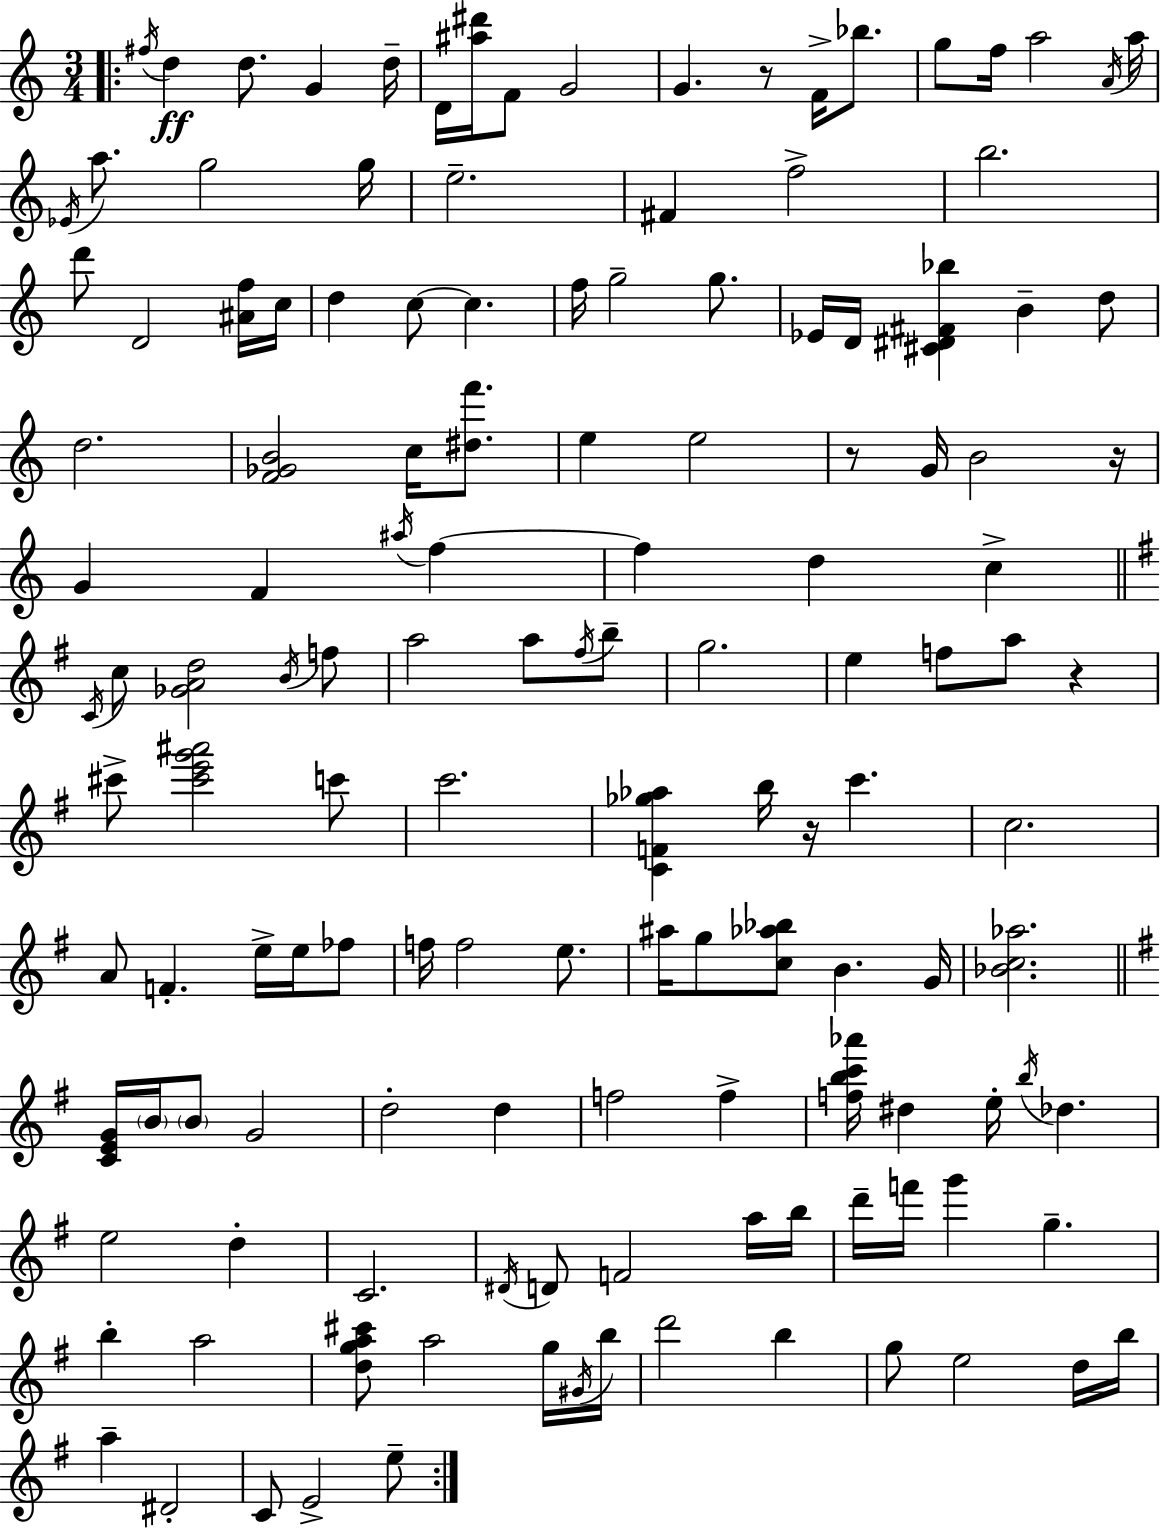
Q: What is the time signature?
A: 3/4